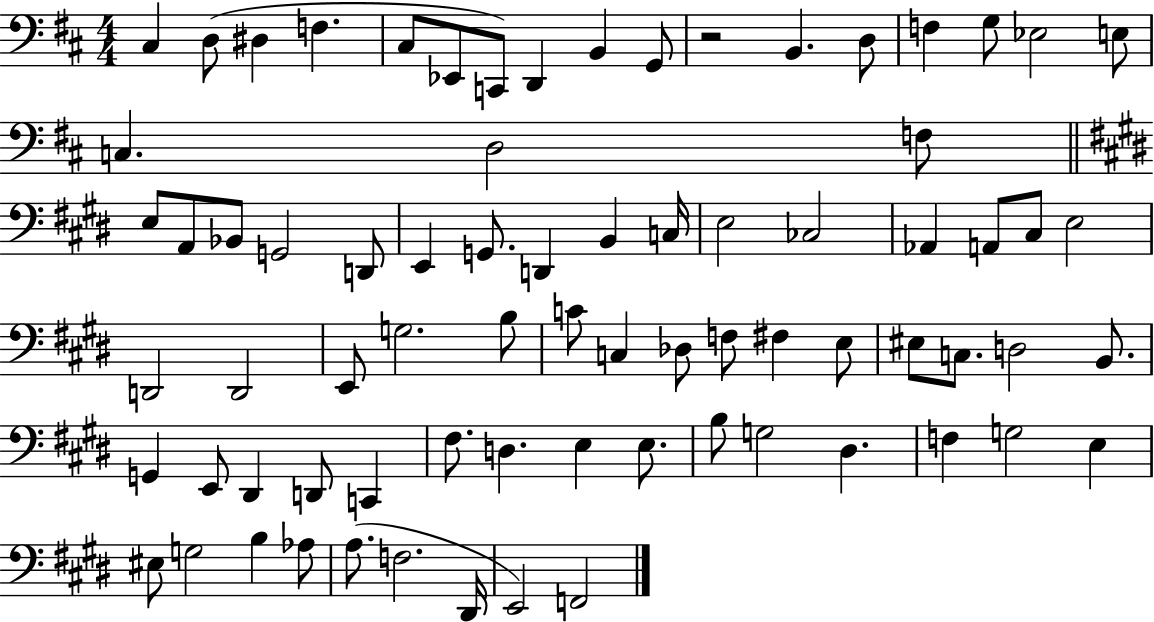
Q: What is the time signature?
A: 4/4